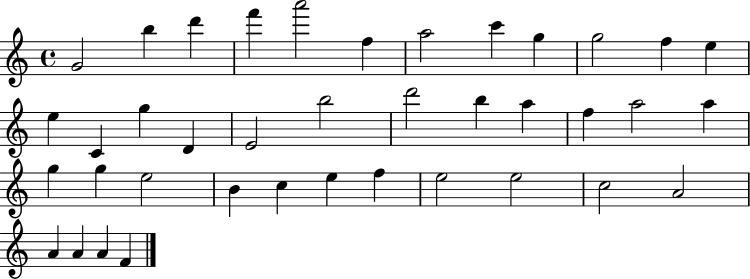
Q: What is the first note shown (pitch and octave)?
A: G4